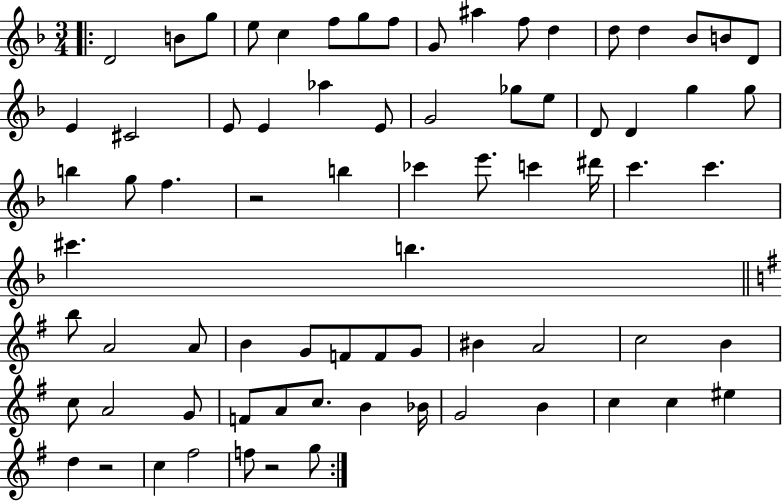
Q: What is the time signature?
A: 3/4